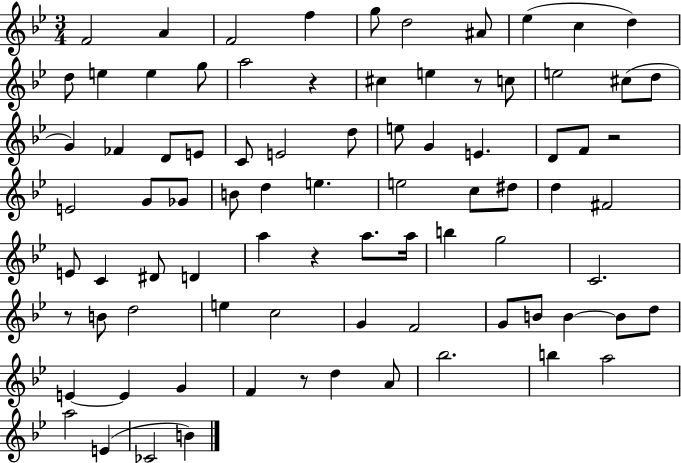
{
  \clef treble
  \numericTimeSignature
  \time 3/4
  \key bes \major
  f'2 a'4 | f'2 f''4 | g''8 d''2 ais'8 | ees''4( c''4 d''4) | \break d''8 e''4 e''4 g''8 | a''2 r4 | cis''4 e''4 r8 c''8 | e''2 cis''8( d''8 | \break g'4) fes'4 d'8 e'8 | c'8 e'2 d''8 | e''8 g'4 e'4. | d'8 f'8 r2 | \break e'2 g'8 ges'8 | b'8 d''4 e''4. | e''2 c''8 dis''8 | d''4 fis'2 | \break e'8 c'4 dis'8 d'4 | a''4 r4 a''8. a''16 | b''4 g''2 | c'2. | \break r8 b'8 d''2 | e''4 c''2 | g'4 f'2 | g'8 b'8 b'4~ b'8 d''8 | \break e'4~ e'4 g'4 | f'4 r8 d''4 a'8 | bes''2. | b''4 a''2 | \break a''2 e'4( | ces'2 b'4) | \bar "|."
}